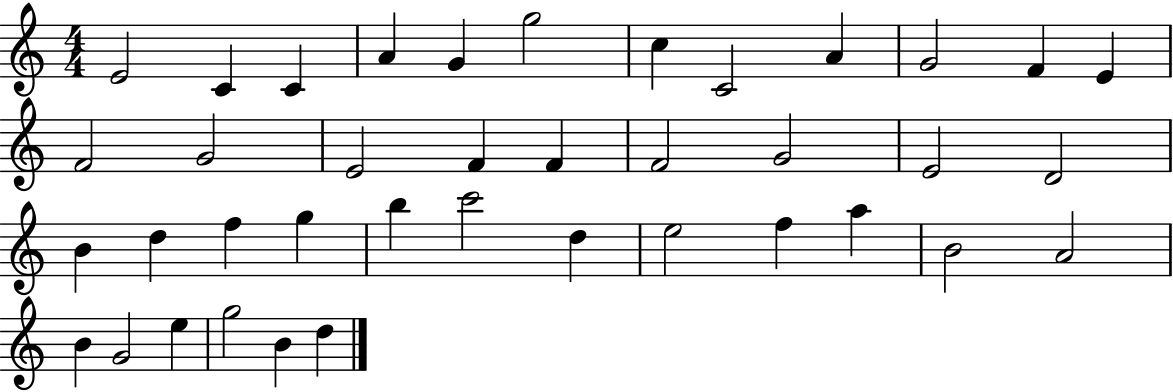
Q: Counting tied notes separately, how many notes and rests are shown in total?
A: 39